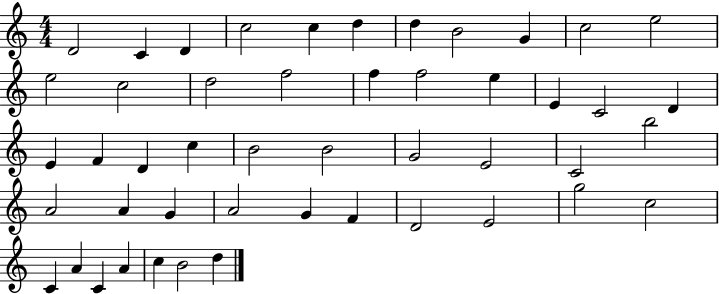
X:1
T:
M:4/4
L:1/8
K:C
D4 C2 D2 | c4 c2 d2 | d2 B4 G2 | c4 e4 |
e4 c4 | d4 f4 | f2 f4 e2 | E2 C4 D2 |
E2 F2 D2 c2 | B4 B4 | G4 E4 | C4 b4 |
A4 A2 G2 | A4 G2 F2 | D4 E4 | g4 c4 |
C2 A2 C2 A2 | c2 B4 d2 |]